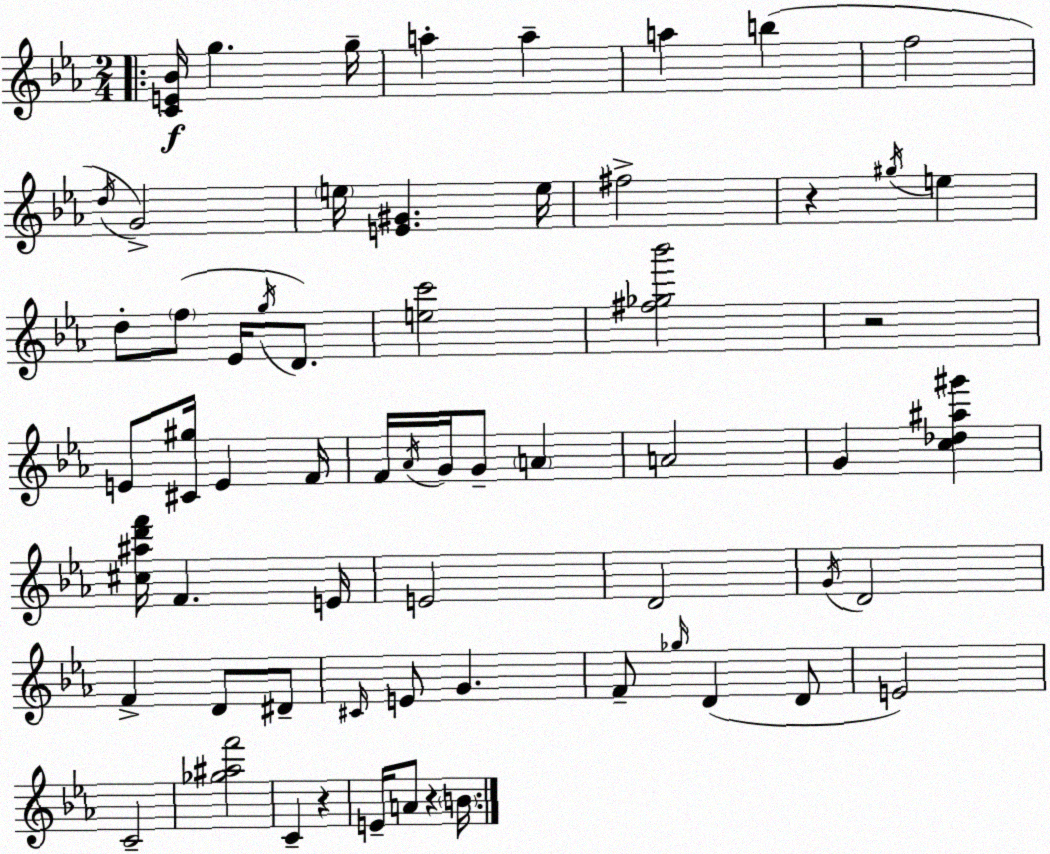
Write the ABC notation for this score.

X:1
T:
M:2/4
L:1/8
K:Cm
|: !f![C=EB]/2 g3 !tenuto!g/2 | .=a2 !tenuto!=a2 | =a2 (=b2 | f4 |
{/d/2} !accent!G4) | =e/2 [=E^G]3 =e/2 | !accent!^f4 | z2 {/^g/2} =e2 |
.d (f E/2 {/g/2} D3/2) | [=ec']4 | [^f_gb']4 | z4 |
=E [^C^g]/2 =E2 F/2 | F/2 {/A/2} G/2 !tenuto!G =A2 | =A4 | G2 [c_d^a^g']2 |
[^c^ad'f']/2 F3 =E/2 | =E4 | D4 | {/G/2} D4 |
!accent!F2 D !tenuto!^D | {^C/2} =E G3 | !tenuto!F {_g/2} (D2 D | =E4) |
!tenuto!C4 | [_g^af']4 | !tenuto!C2 z2 | !tenuto!=E/2 =A z2 =B/2 :|